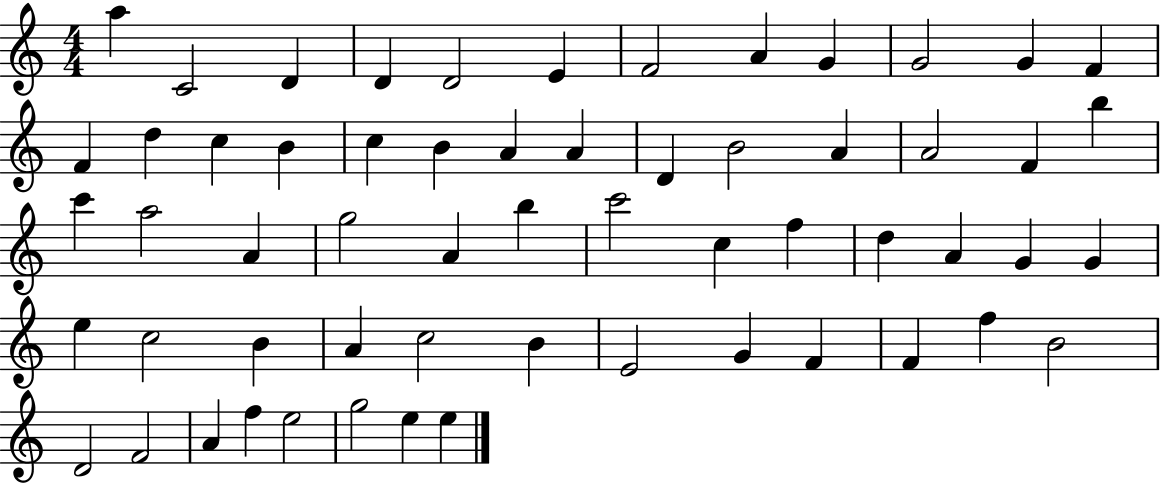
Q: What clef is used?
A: treble